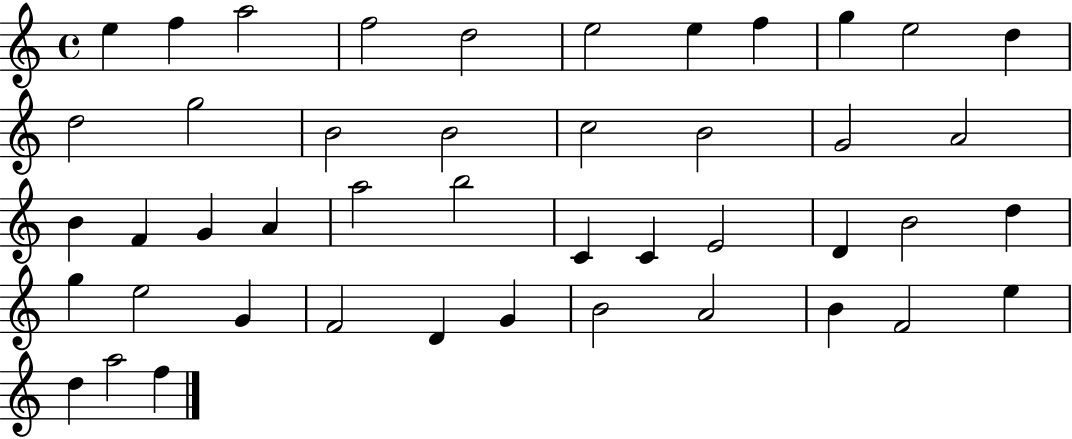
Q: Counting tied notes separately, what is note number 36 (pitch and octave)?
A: D4